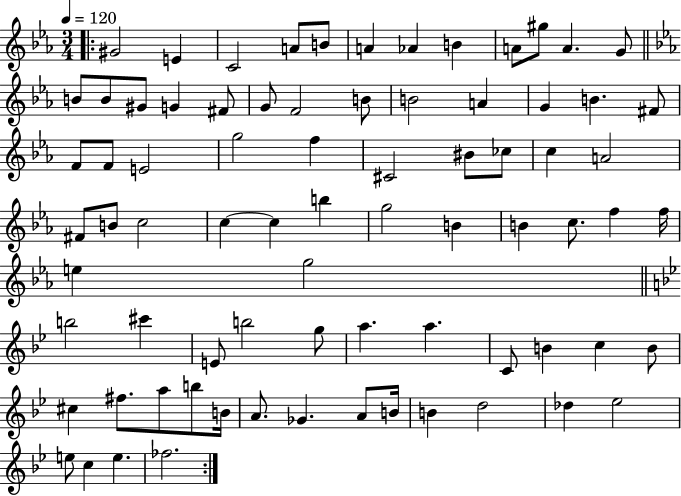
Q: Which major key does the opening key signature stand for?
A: Eb major